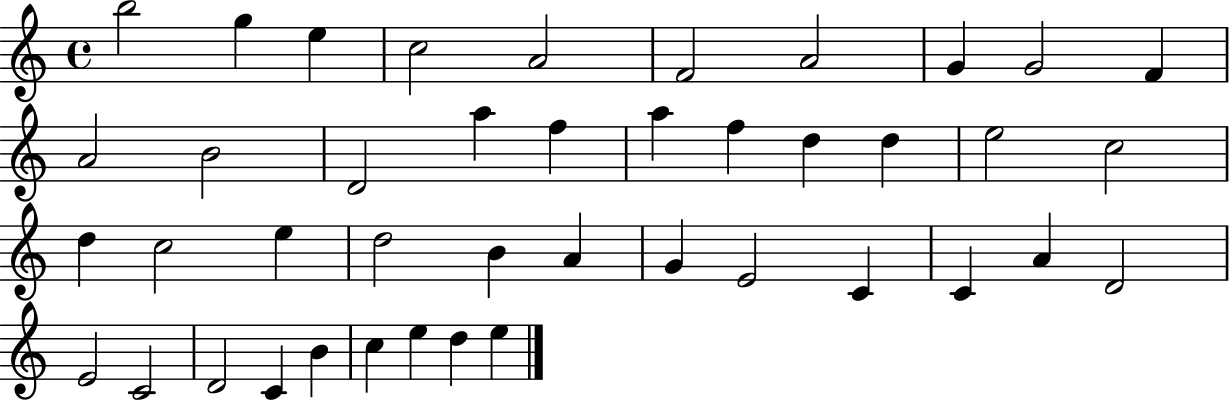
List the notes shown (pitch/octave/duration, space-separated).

B5/h G5/q E5/q C5/h A4/h F4/h A4/h G4/q G4/h F4/q A4/h B4/h D4/h A5/q F5/q A5/q F5/q D5/q D5/q E5/h C5/h D5/q C5/h E5/q D5/h B4/q A4/q G4/q E4/h C4/q C4/q A4/q D4/h E4/h C4/h D4/h C4/q B4/q C5/q E5/q D5/q E5/q